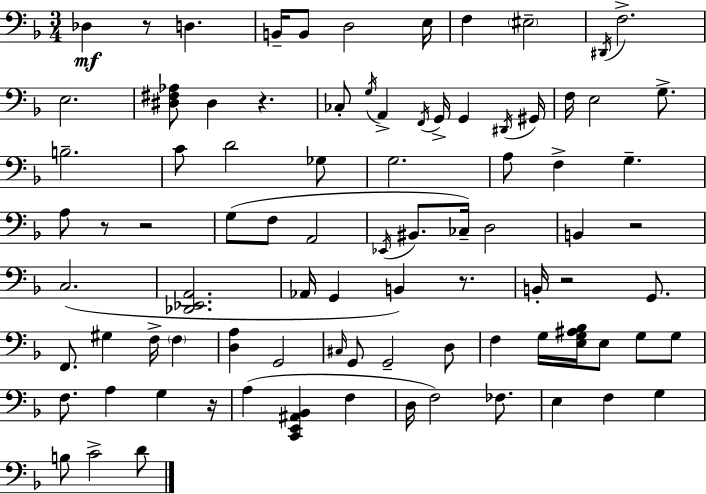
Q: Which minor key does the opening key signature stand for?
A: D minor